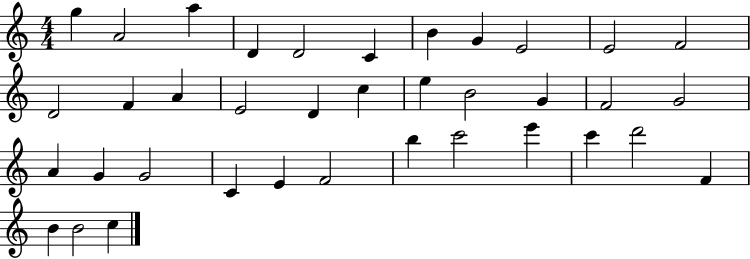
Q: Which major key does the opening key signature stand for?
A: C major